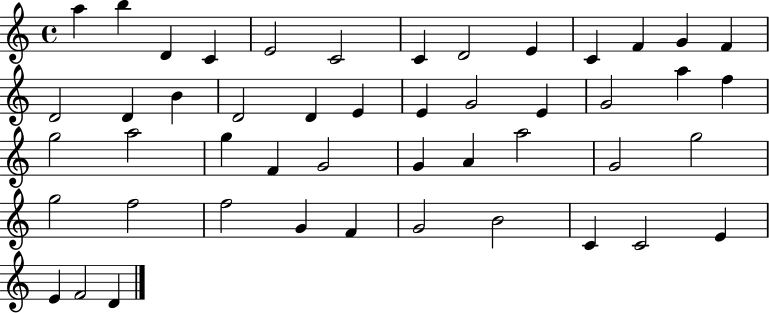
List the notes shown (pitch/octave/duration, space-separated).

A5/q B5/q D4/q C4/q E4/h C4/h C4/q D4/h E4/q C4/q F4/q G4/q F4/q D4/h D4/q B4/q D4/h D4/q E4/q E4/q G4/h E4/q G4/h A5/q F5/q G5/h A5/h G5/q F4/q G4/h G4/q A4/q A5/h G4/h G5/h G5/h F5/h F5/h G4/q F4/q G4/h B4/h C4/q C4/h E4/q E4/q F4/h D4/q